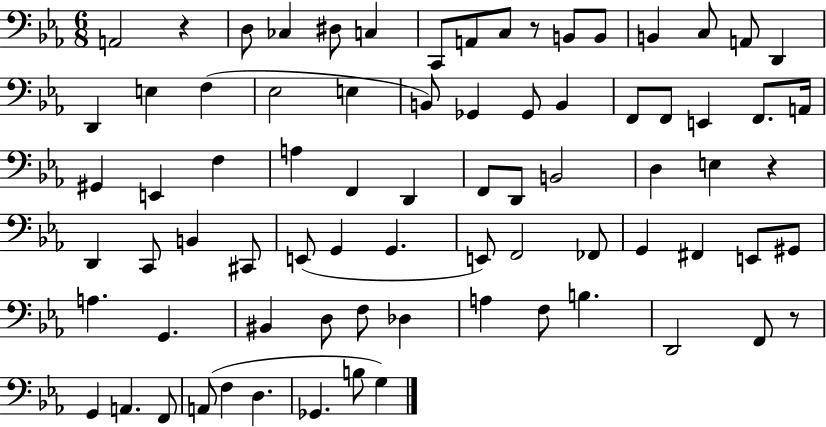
A2/h R/q D3/e Cb3/q D#3/e C3/q C2/e A2/e C3/e R/e B2/e B2/e B2/q C3/e A2/e D2/q D2/q E3/q F3/q Eb3/h E3/q B2/e Gb2/q Gb2/e B2/q F2/e F2/e E2/q F2/e. A2/s G#2/q E2/q F3/q A3/q F2/q D2/q F2/e D2/e B2/h D3/q E3/q R/q D2/q C2/e B2/q C#2/e E2/e G2/q G2/q. E2/e F2/h Fb2/e G2/q F#2/q E2/e G#2/e A3/q. G2/q. B#2/q D3/e F3/e Db3/q A3/q F3/e B3/q. D2/h F2/e R/e G2/q A2/q. F2/e A2/e F3/q D3/q. Gb2/q. B3/e G3/q